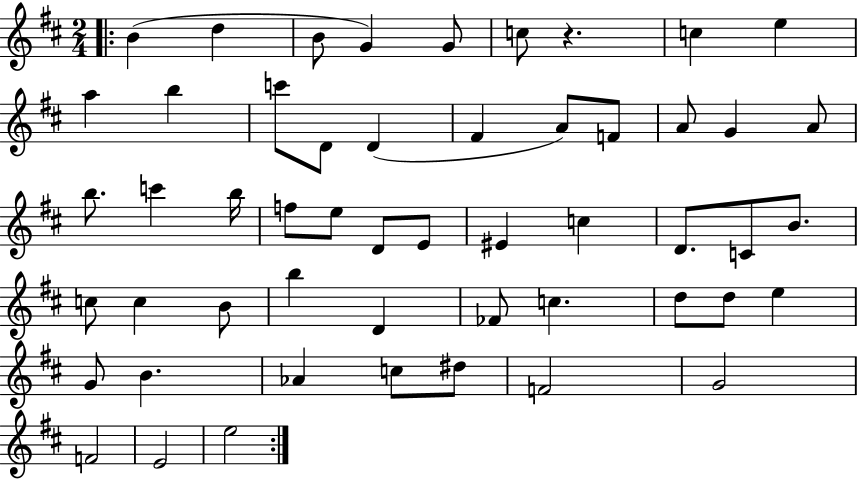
{
  \clef treble
  \numericTimeSignature
  \time 2/4
  \key d \major
  \repeat volta 2 { \bar ".|:" b'4( d''4 | b'8 g'4) g'8 | c''8 r4. | c''4 e''4 | \break a''4 b''4 | c'''8 d'8 d'4( | fis'4 a'8) f'8 | a'8 g'4 a'8 | \break b''8. c'''4 b''16 | f''8 e''8 d'8 e'8 | eis'4 c''4 | d'8. c'8 b'8. | \break c''8 c''4 b'8 | b''4 d'4 | fes'8 c''4. | d''8 d''8 e''4 | \break g'8 b'4. | aes'4 c''8 dis''8 | f'2 | g'2 | \break f'2 | e'2 | e''2 | }
}